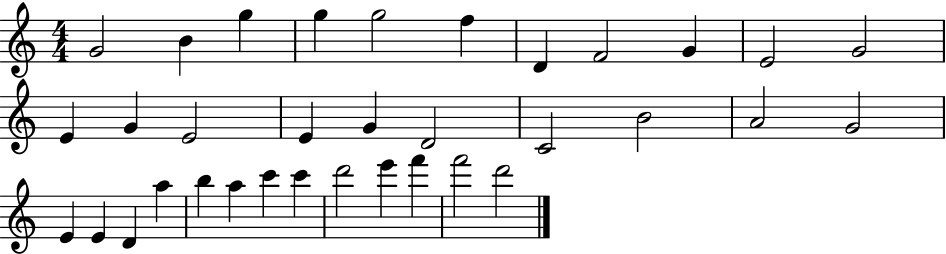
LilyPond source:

{
  \clef treble
  \numericTimeSignature
  \time 4/4
  \key c \major
  g'2 b'4 g''4 | g''4 g''2 f''4 | d'4 f'2 g'4 | e'2 g'2 | \break e'4 g'4 e'2 | e'4 g'4 d'2 | c'2 b'2 | a'2 g'2 | \break e'4 e'4 d'4 a''4 | b''4 a''4 c'''4 c'''4 | d'''2 e'''4 f'''4 | f'''2 d'''2 | \break \bar "|."
}